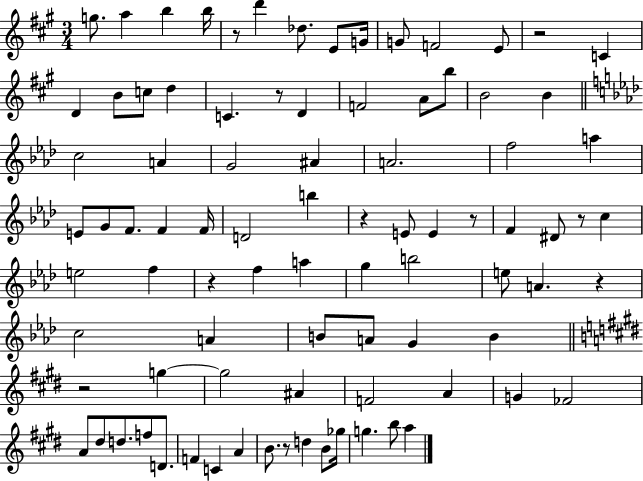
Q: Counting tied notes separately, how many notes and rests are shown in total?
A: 88